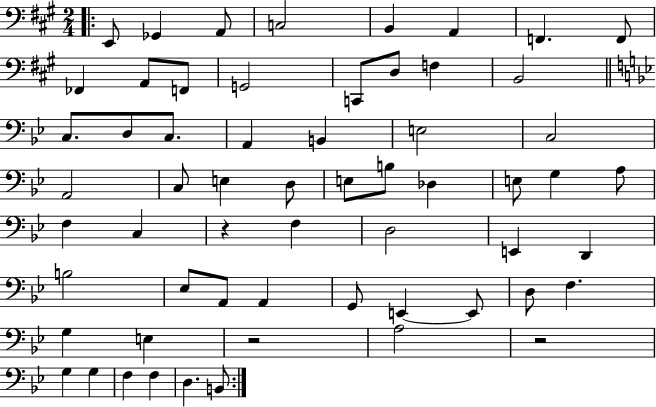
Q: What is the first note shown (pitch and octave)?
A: E2